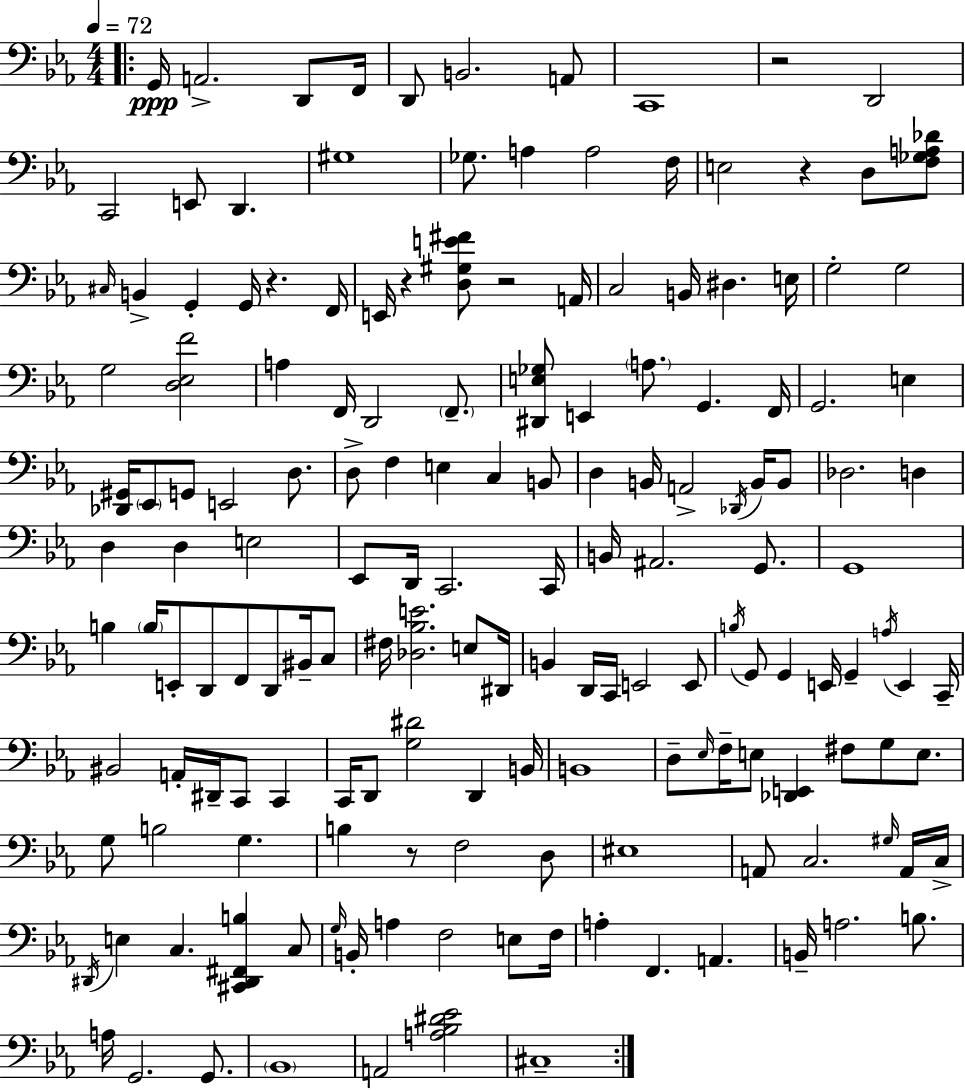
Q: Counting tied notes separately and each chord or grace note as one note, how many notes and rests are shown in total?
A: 162